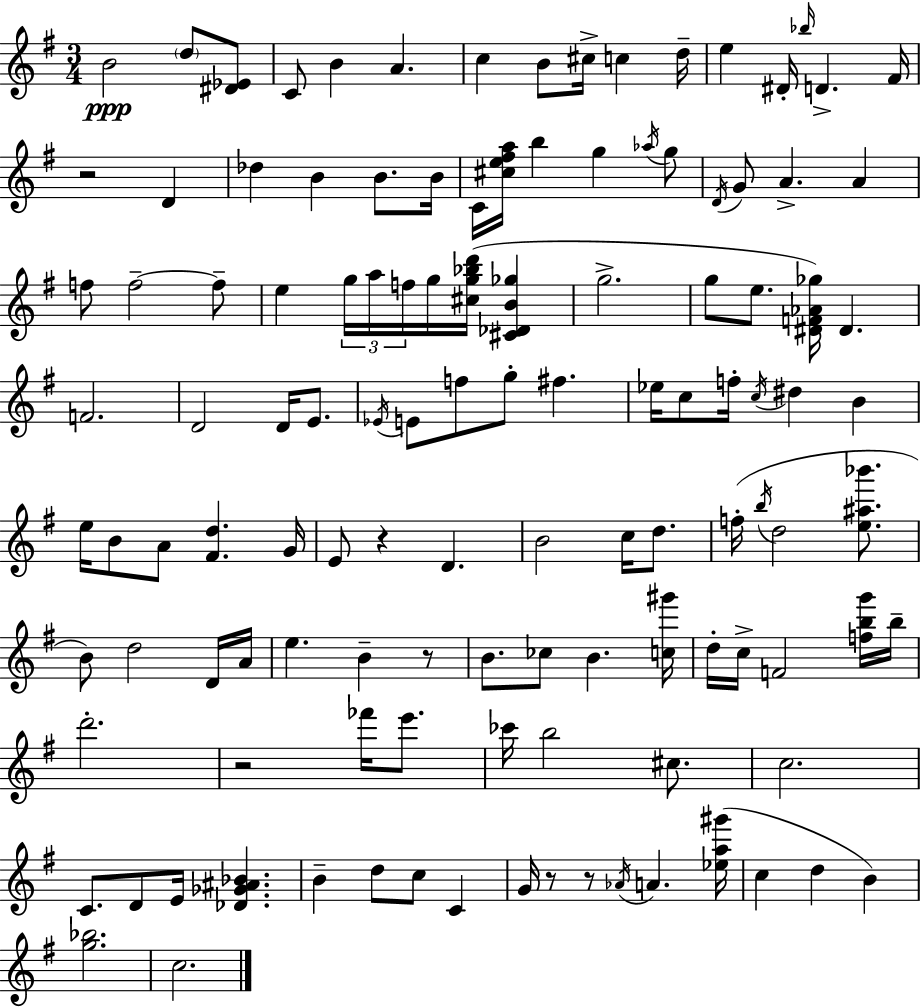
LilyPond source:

{
  \clef treble
  \numericTimeSignature
  \time 3/4
  \key e \minor
  b'2\ppp \parenthesize d''8 <dis' ees'>8 | c'8 b'4 a'4. | c''4 b'8 cis''16-> c''4 d''16-- | e''4 dis'16-. \grace { bes''16 } d'4.-> fis'16 | \break r2 d'4 | des''4 b'4 b'8. b'16 | c'16 <cis'' e'' fis'' a''>16 b''4 g''4 \acciaccatura { aes''16 } g''8 | \acciaccatura { d'16 } g'8 a'4.-> a'4 | \break f''8 f''2--~ f''8-- | e''4 \tuplet 3/2 { g''16 a''16 f''16 } g''16 <cis'' g'' bes'' d'''>16( <cis' des' b' ges''>4 | g''2.-> | g''8 e''8. <dis' f' aes' ges''>16) dis'4. | \break f'2. | d'2 d'16 e'8. | \acciaccatura { ees'16 } e'8 f''8 g''8-. fis''4. | ees''16 c''8 f''16-. \acciaccatura { c''16 } dis''4 b'4 | \break e''16 b'8 a'8 <fis' d''>4. g'16 | e'8 r4 d'4. | b'2 c''16 d''8. | f''16-.( \acciaccatura { b''16 } d''2 <e'' ais'' bes'''>8. | \break b'8) d''2 d'16 a'16 | e''4. b'4-- r8 | b'8. ces''8 b'4. <c'' gis'''>16 | d''16-. c''16-> f'2 <f'' b'' g'''>16 b''16-- | \break d'''2.-. | r2 fes'''16 e'''8. | ces'''16 b''2 cis''8. | c''2. | \break c'8. d'8 e'16 <des' ges' ais' bes'>4. | b'4-- d''8 c''8 c'4 | g'16 r8 r8 \acciaccatura { aes'16 } a'4. <ees'' a'' gis'''>16( | c''4 d''4 b'4) | \break <g'' bes''>2. | c''2. | \bar "|."
}